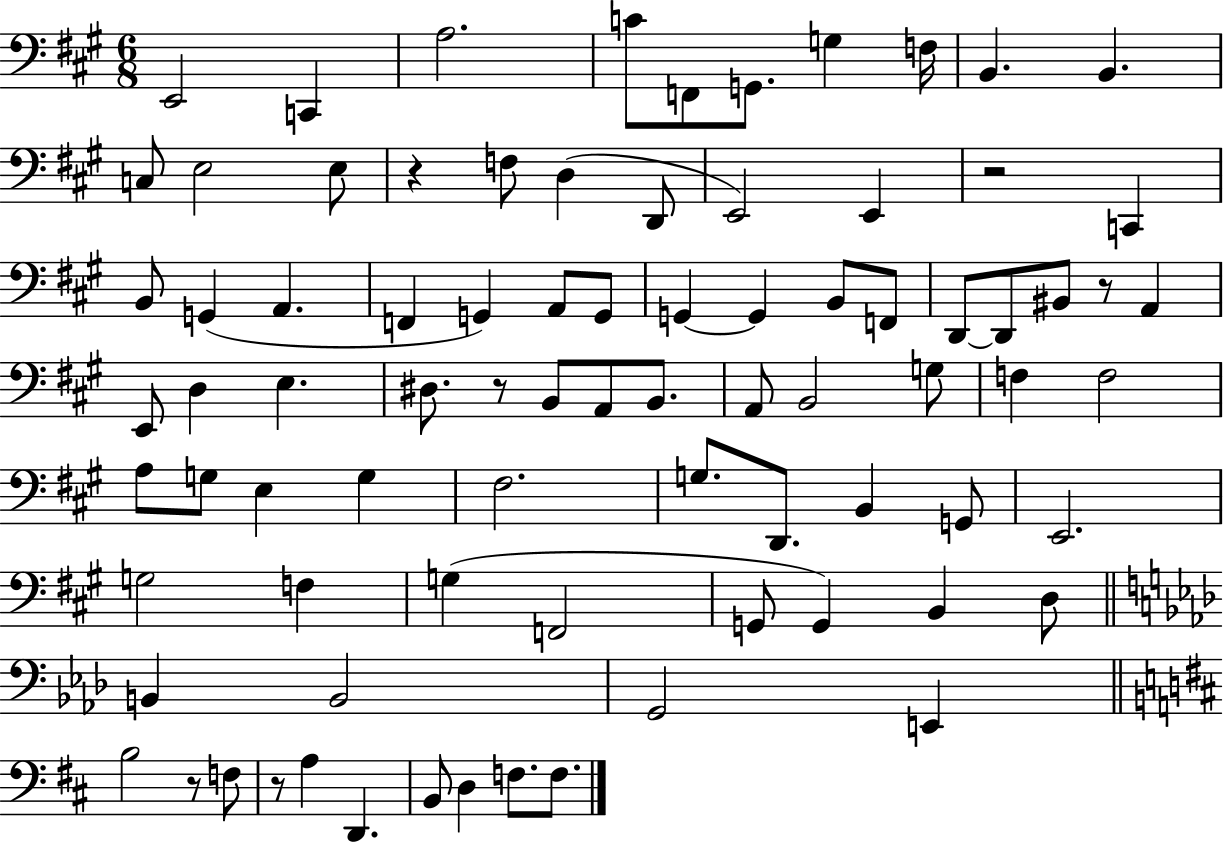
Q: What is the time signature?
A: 6/8